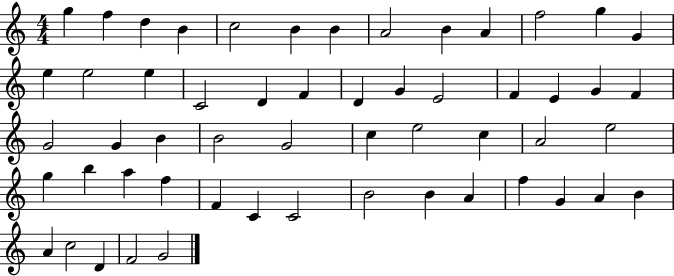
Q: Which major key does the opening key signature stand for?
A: C major